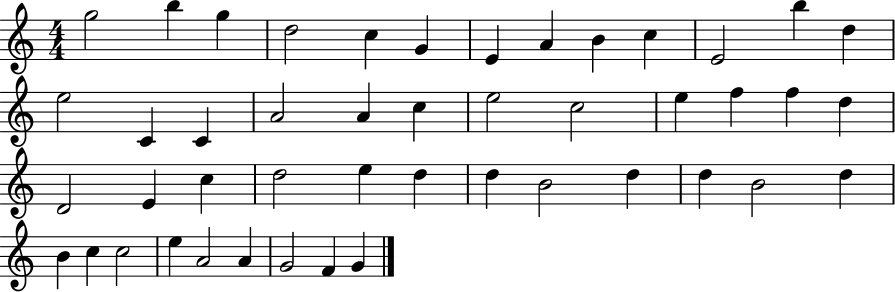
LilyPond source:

{
  \clef treble
  \numericTimeSignature
  \time 4/4
  \key c \major
  g''2 b''4 g''4 | d''2 c''4 g'4 | e'4 a'4 b'4 c''4 | e'2 b''4 d''4 | \break e''2 c'4 c'4 | a'2 a'4 c''4 | e''2 c''2 | e''4 f''4 f''4 d''4 | \break d'2 e'4 c''4 | d''2 e''4 d''4 | d''4 b'2 d''4 | d''4 b'2 d''4 | \break b'4 c''4 c''2 | e''4 a'2 a'4 | g'2 f'4 g'4 | \bar "|."
}